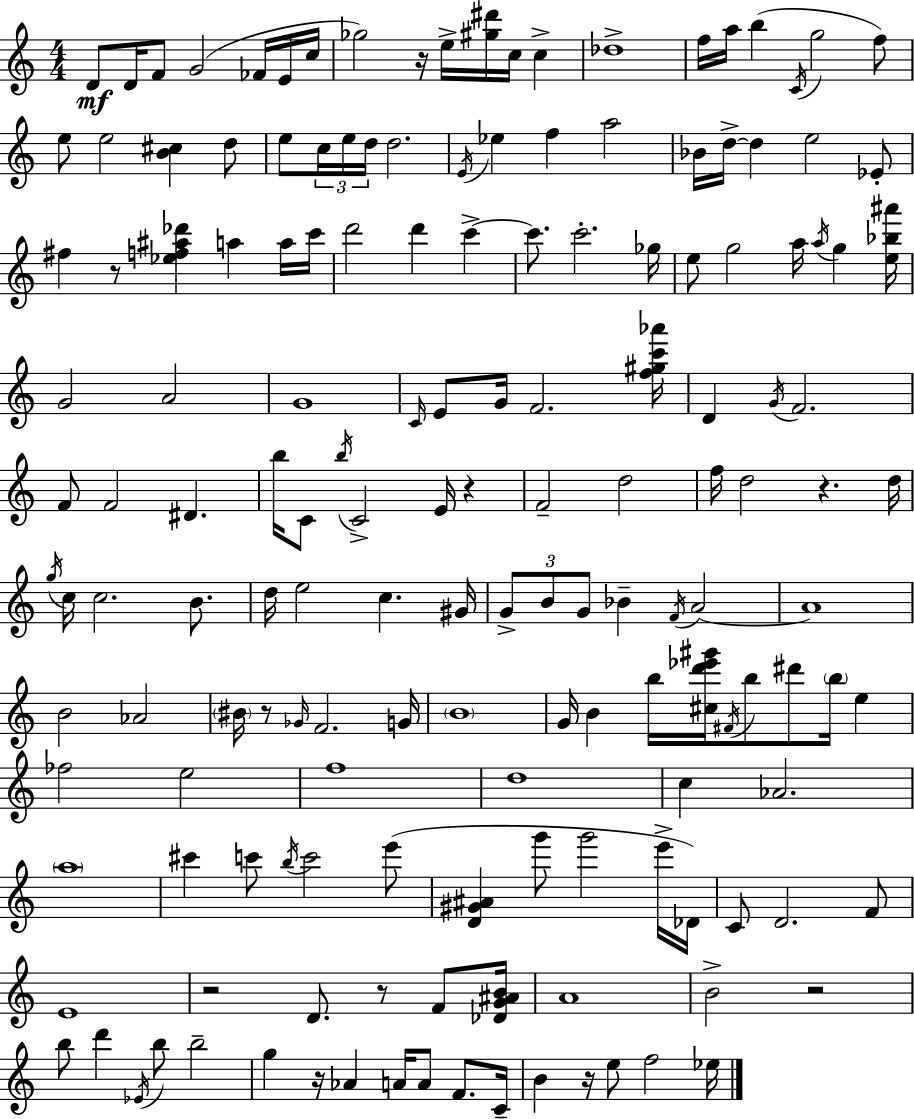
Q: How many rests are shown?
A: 10